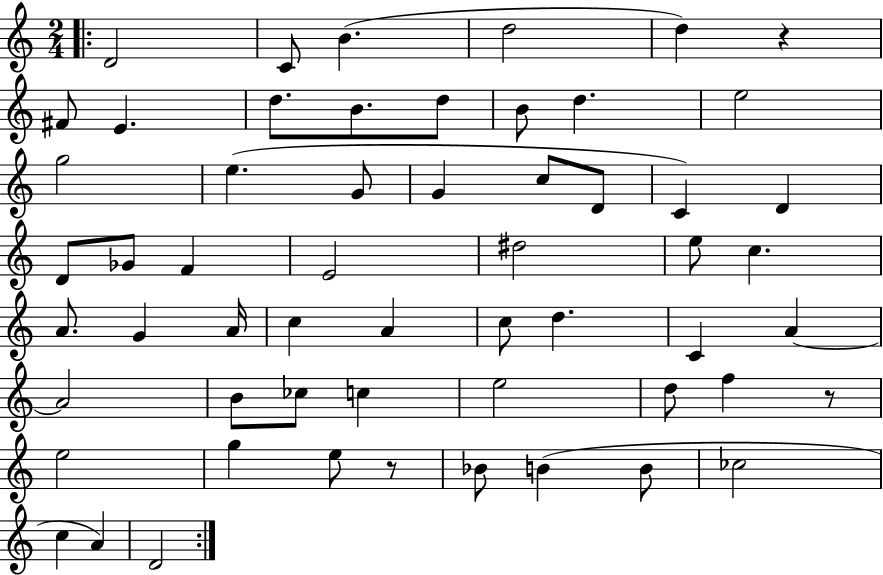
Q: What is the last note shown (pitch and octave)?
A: D4